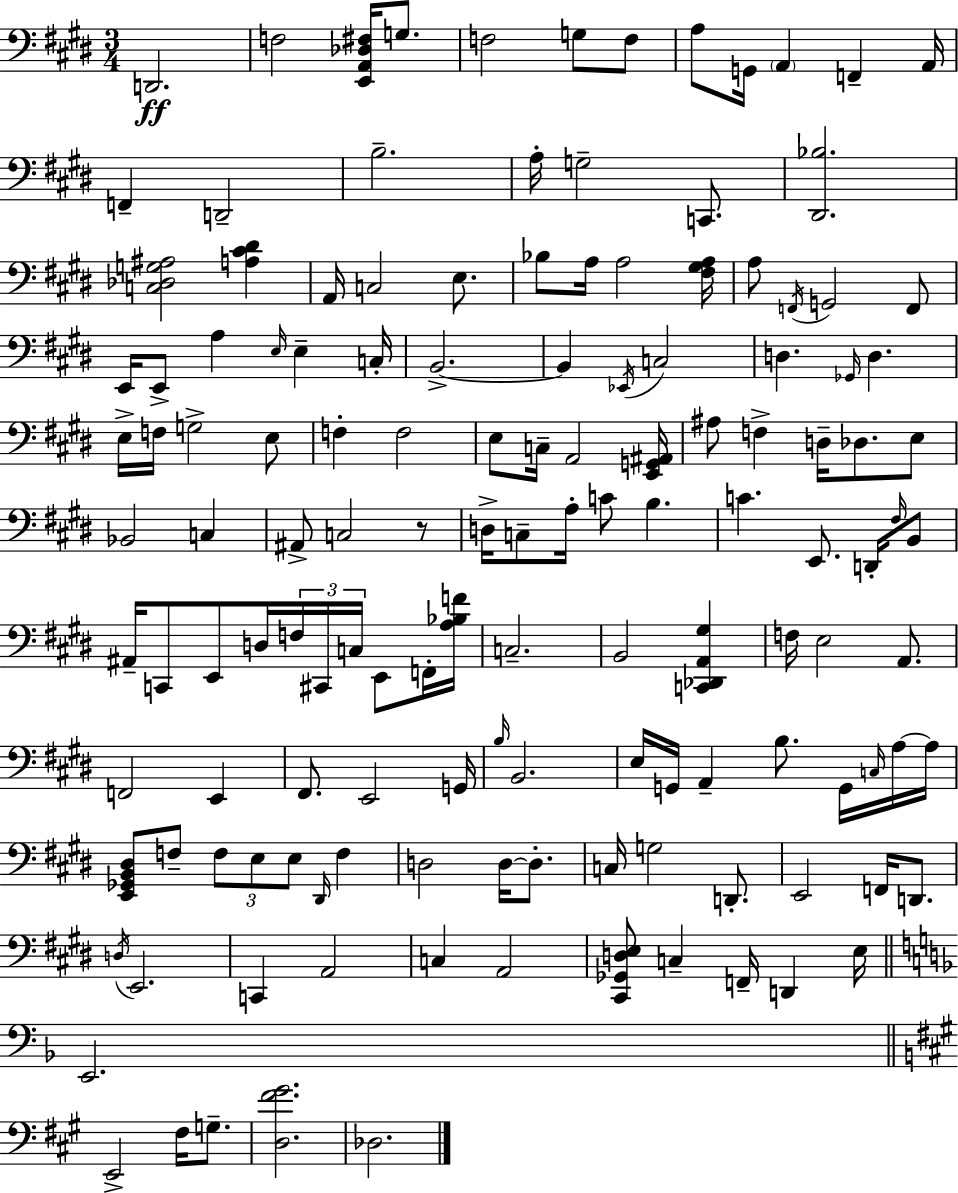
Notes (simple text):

D2/h. F3/h [E2,A2,Db3,F#3]/s G3/e. F3/h G3/e F3/e A3/e G2/s A2/q F2/q A2/s F2/q D2/h B3/h. A3/s G3/h C2/e. [D#2,Bb3]/h. [C3,Db3,G3,A#3]/h [A3,C#4,D#4]/q A2/s C3/h E3/e. Bb3/e A3/s A3/h [F#3,G#3,A3]/s A3/e {F2/s} G2/h F2/e E2/s E2/e A3/q {E3/s} E3/q C3/s B2/h. B2/q {Eb2/s} C3/h D3/q. {Gb2/s} D3/q. E3/s F3/s G3/h E3/e F3/q F3/h E3/e C3/s A2/h [E2,G2,A#2]/s A#3/e F3/q D3/s Db3/e. E3/e Bb2/h C3/q A#2/e C3/h R/e D3/s C3/e A3/s C4/e B3/q. C4/q. E2/e. D2/s {F#3/s} B2/e A#2/s C2/e E2/e D3/s 3(F3/s C#2/s C3/s) E2/e F2/s [A3,Bb3,F4]/s C3/h. B2/h [C2,Db2,A2,G#3]/q F3/s E3/h A2/e. F2/h E2/q F#2/e. E2/h G2/s {B3/s} B2/h. E3/s G2/s A2/q B3/e. G2/s {C3/s} A3/s A3/s [E2,Gb2,B2,D#3]/e F3/e 3(F3/e E3/e E3/e) {D#2/s} F3/q D3/h D3/s D3/e. C3/s G3/h D2/e. E2/h F2/s D2/e. {D3/s} E2/h. C2/q A2/h C3/q A2/h [C#2,Gb2,D3,E3]/e C3/q F2/s D2/q E3/s E2/h. E2/h F#3/s G3/e. [D3,F#4,G#4]/h. Db3/h.